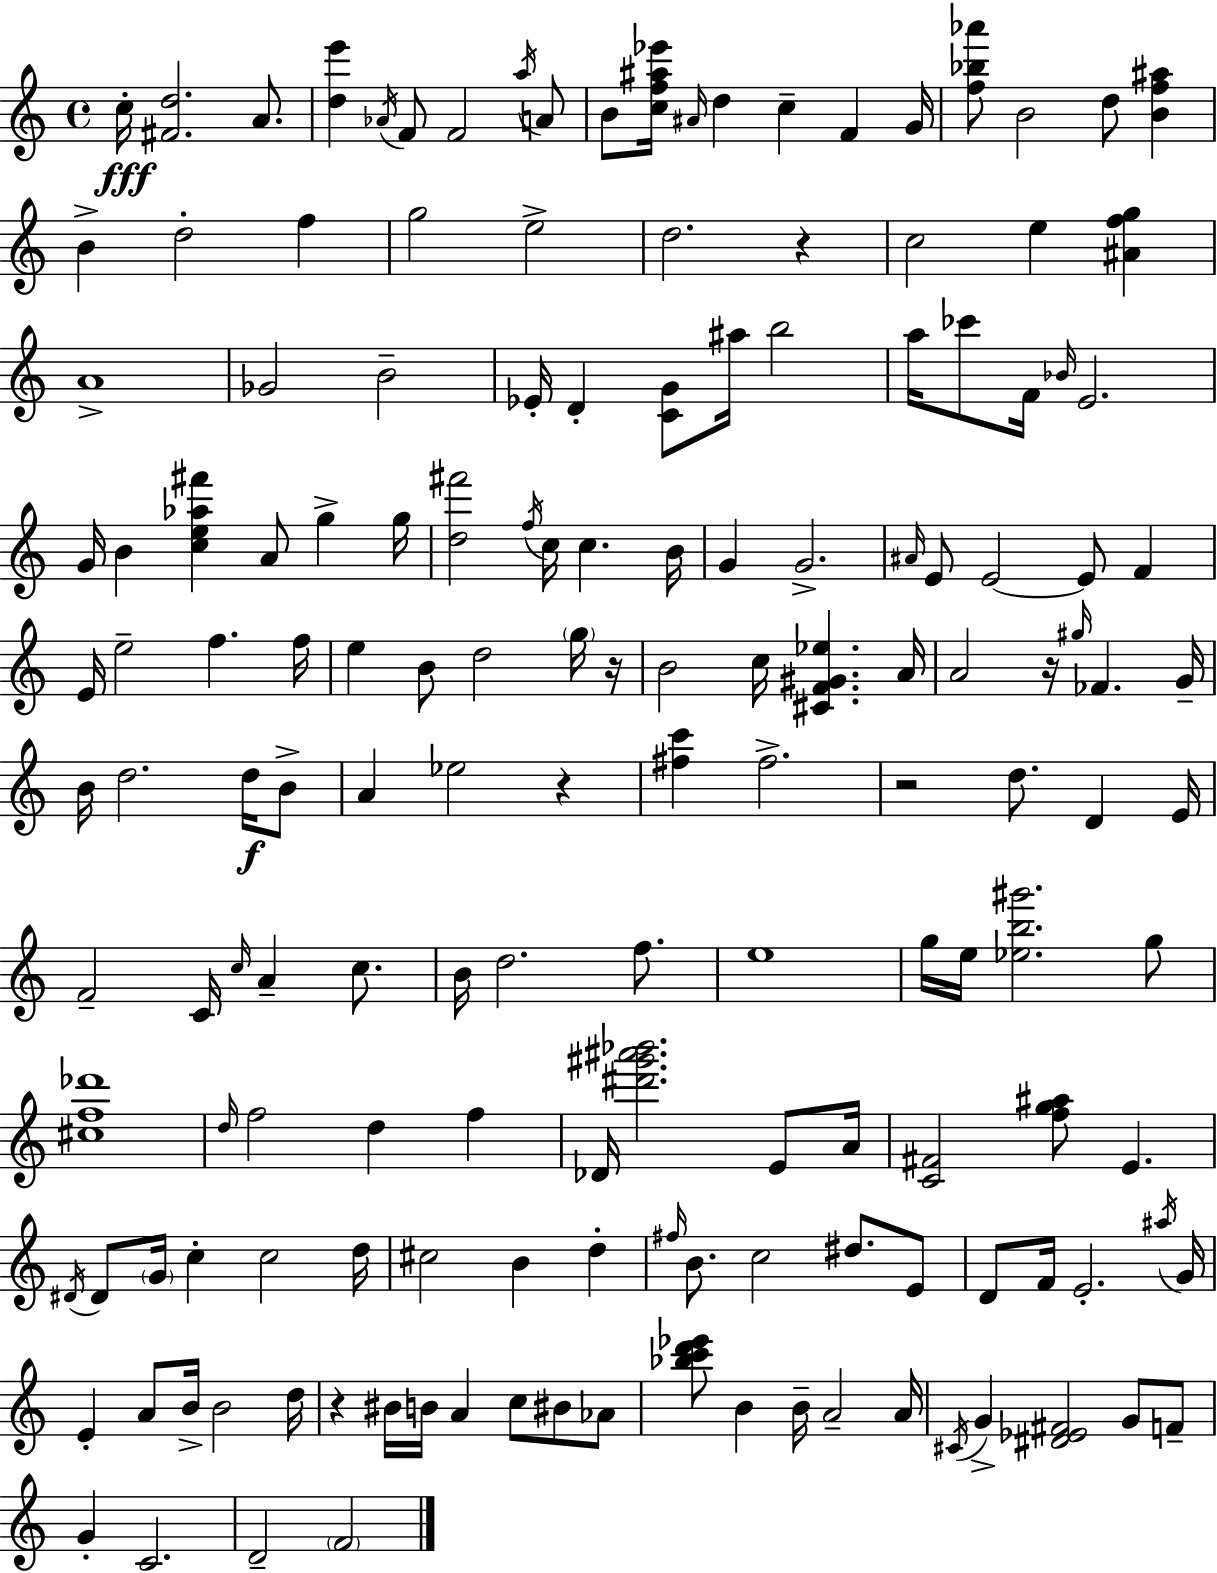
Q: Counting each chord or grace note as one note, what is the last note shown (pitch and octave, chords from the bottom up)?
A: F4